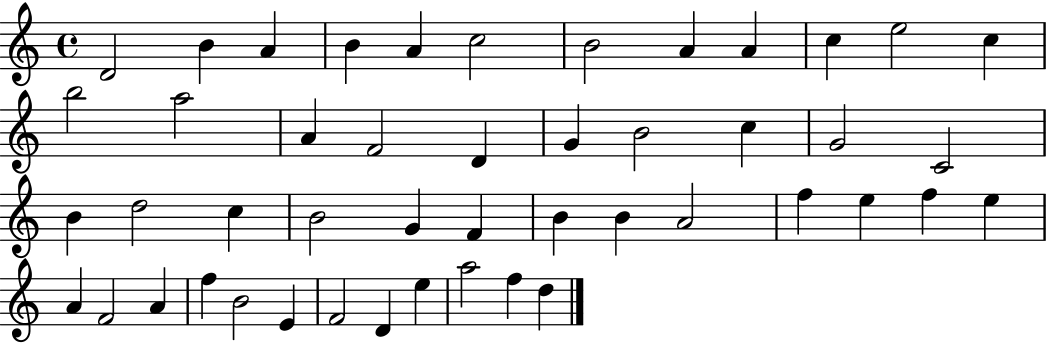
D4/h B4/q A4/q B4/q A4/q C5/h B4/h A4/q A4/q C5/q E5/h C5/q B5/h A5/h A4/q F4/h D4/q G4/q B4/h C5/q G4/h C4/h B4/q D5/h C5/q B4/h G4/q F4/q B4/q B4/q A4/h F5/q E5/q F5/q E5/q A4/q F4/h A4/q F5/q B4/h E4/q F4/h D4/q E5/q A5/h F5/q D5/q